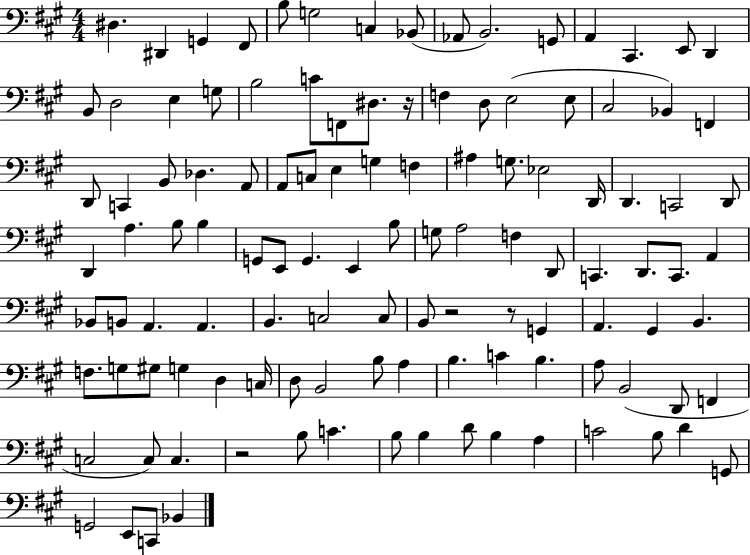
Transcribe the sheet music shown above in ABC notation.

X:1
T:
M:4/4
L:1/8
K:A clef=bass
^D,3 ^D,,2 =G,,2 F,, | B, =G,4 =C,2 (_B,, | _A,, B,,6) =G,, | A,,2 C,,3 E,, D,,2 |
B,, D,4 E,2 =G, | B,4 =C =F,, ^D,3/2 z/2 | =F,2 D, (E,4 E, | C,4 _B,,2) =F,,2 |
D,, =C,,2 B,, _D,3 A,, | A,, =C, E,2 =G,2 =F,2 | ^A,2 =G,3/2 _E,4 D,,/2 | D,,3 =C,,4 D,, |
D,,2 A,3 B, B,2 | =G,, E,, =G,,3 E,,2 B, | =G, A,4 =F,2 D,, | =C,,3 D,,3/2 =C,,3/2 A,,2 |
_B,, =B,, A,,3 A,,3 | B,,3 =C,4 =C, | B,, z4 z =G,,2 | A,,3 G,,2 B,,3 |
=F,3/2 =G, ^G, =G,2 D,2 =C,/2 | D, B,,4 B, A,2 | B,3 =C2 B,3 | A, (B,,4 D,, =F,,2 |
=C,4 =C,) =C,3 | z4 B, =C3 | B, B,2 D B,2 A,2 | =C4 B, D2 =G,, |
=G,,4 E,, =C,, _B,,2 |]